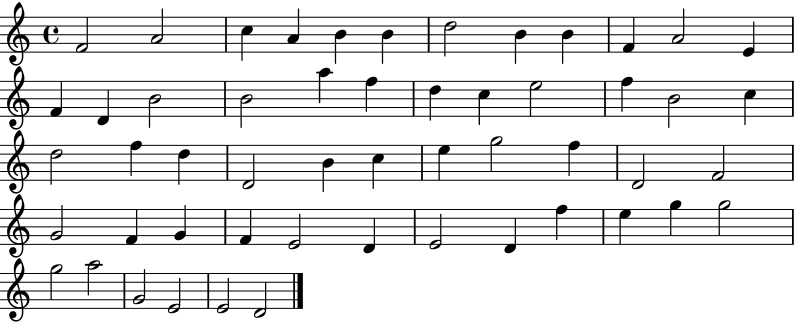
F4/h A4/h C5/q A4/q B4/q B4/q D5/h B4/q B4/q F4/q A4/h E4/q F4/q D4/q B4/h B4/h A5/q F5/q D5/q C5/q E5/h F5/q B4/h C5/q D5/h F5/q D5/q D4/h B4/q C5/q E5/q G5/h F5/q D4/h F4/h G4/h F4/q G4/q F4/q E4/h D4/q E4/h D4/q F5/q E5/q G5/q G5/h G5/h A5/h G4/h E4/h E4/h D4/h